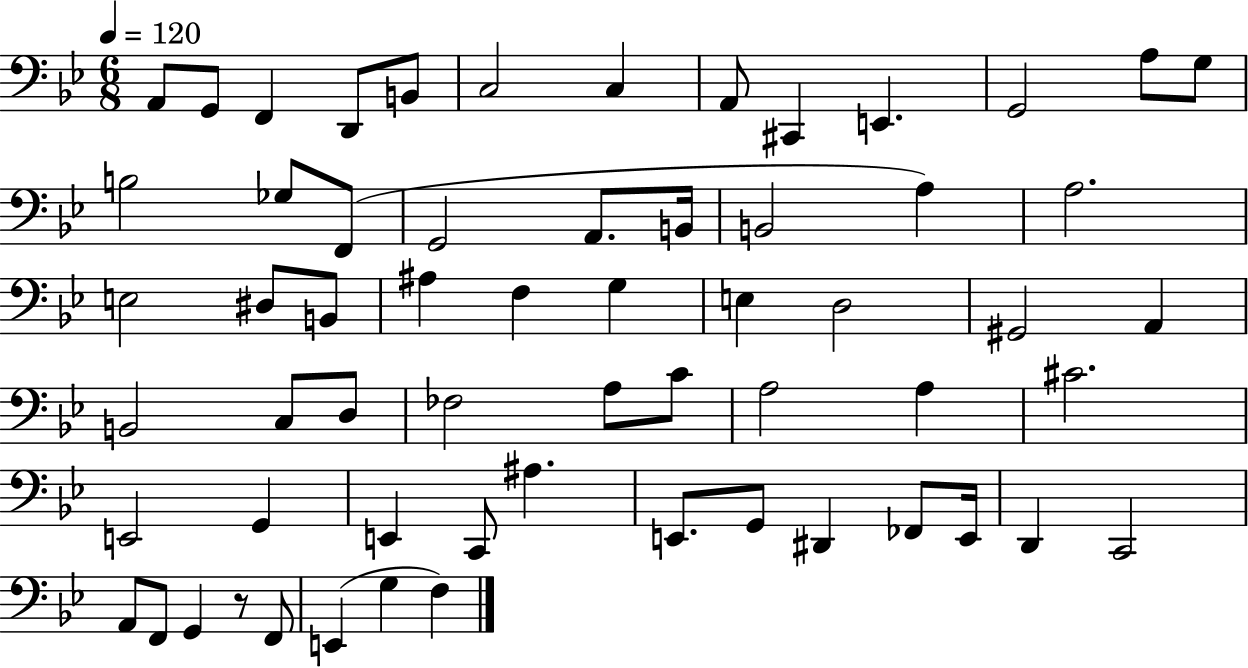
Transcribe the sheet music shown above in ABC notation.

X:1
T:
M:6/8
L:1/8
Q:1/4=120
K:Bb clef=bass
A,, G,, F,,2 D,, =B,, | C,4 C,2 | A,, ^C,,2 =E,,3 | G,,4 A, G, |
=B,4 _G, (F,, | G,,4 A,,3/2 =B,,/2 | =B,,4 A,2) | A,6 |
=E,4 ^D, =B,, | ^A,2 F,2 G,2 | =E,2 D,4 | ^G,,4 A,,2 |
=B,,4 C, D, | _F,4 A, C | A,4 A,2 | ^C6 |
=E,,4 G,,2 | =E,,2 C,, ^A,3 | =E,,3/2 G,, ^D,,2 _F,, =E,,/2 | D,,2 C,,4 |
A,, F,, G,,2 z F,, | (=E,,2 G,2 F,2) |]